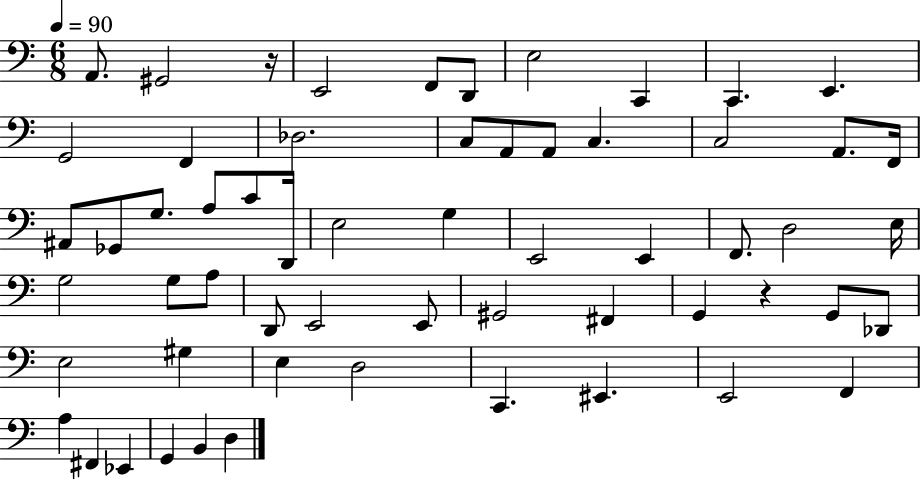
{
  \clef bass
  \numericTimeSignature
  \time 6/8
  \key c \major
  \tempo 4 = 90
  a,8. gis,2 r16 | e,2 f,8 d,8 | e2 c,4 | c,4. e,4. | \break g,2 f,4 | des2. | c8 a,8 a,8 c4. | c2 a,8. f,16 | \break ais,8 ges,8 g8. a8 c'8 d,16 | e2 g4 | e,2 e,4 | f,8. d2 e16 | \break g2 g8 a8 | d,8 e,2 e,8 | gis,2 fis,4 | g,4 r4 g,8 des,8 | \break e2 gis4 | e4 d2 | c,4. eis,4. | e,2 f,4 | \break a4 fis,4 ees,4 | g,4 b,4 d4 | \bar "|."
}